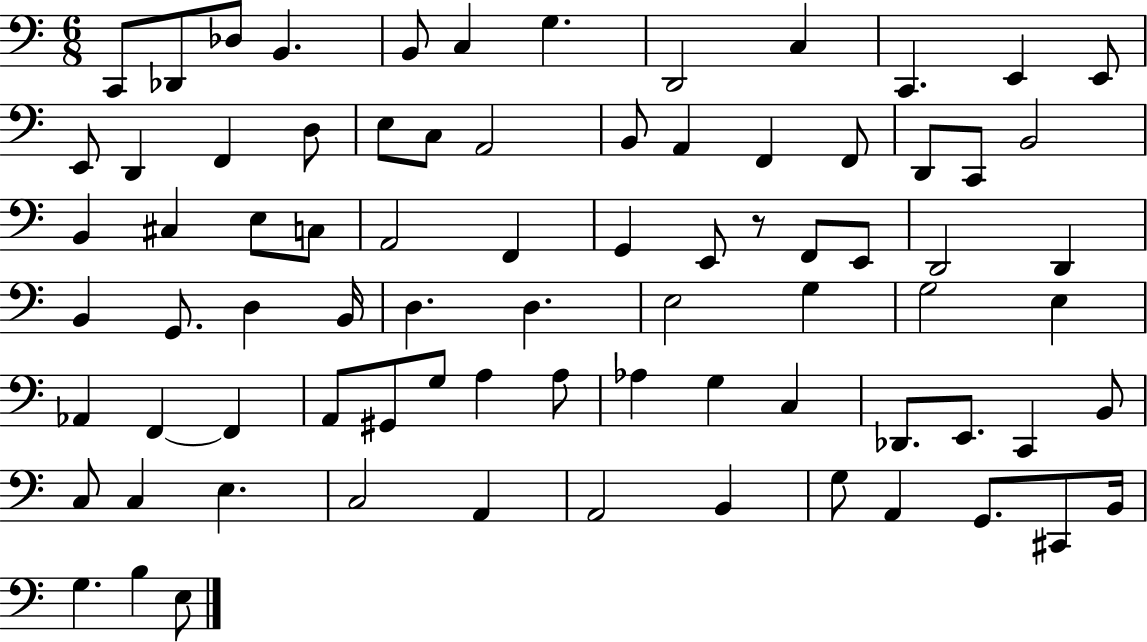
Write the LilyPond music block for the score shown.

{
  \clef bass
  \numericTimeSignature
  \time 6/8
  \key c \major
  c,8 des,8 des8 b,4. | b,8 c4 g4. | d,2 c4 | c,4. e,4 e,8 | \break e,8 d,4 f,4 d8 | e8 c8 a,2 | b,8 a,4 f,4 f,8 | d,8 c,8 b,2 | \break b,4 cis4 e8 c8 | a,2 f,4 | g,4 e,8 r8 f,8 e,8 | d,2 d,4 | \break b,4 g,8. d4 b,16 | d4. d4. | e2 g4 | g2 e4 | \break aes,4 f,4~ f,4 | a,8 gis,8 g8 a4 a8 | aes4 g4 c4 | des,8. e,8. c,4 b,8 | \break c8 c4 e4. | c2 a,4 | a,2 b,4 | g8 a,4 g,8. cis,8 b,16 | \break g4. b4 e8 | \bar "|."
}